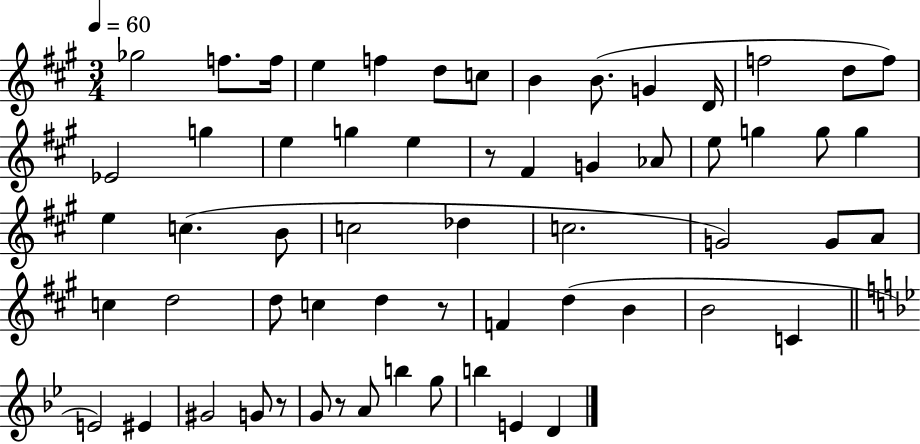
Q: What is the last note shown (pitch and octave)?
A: D4